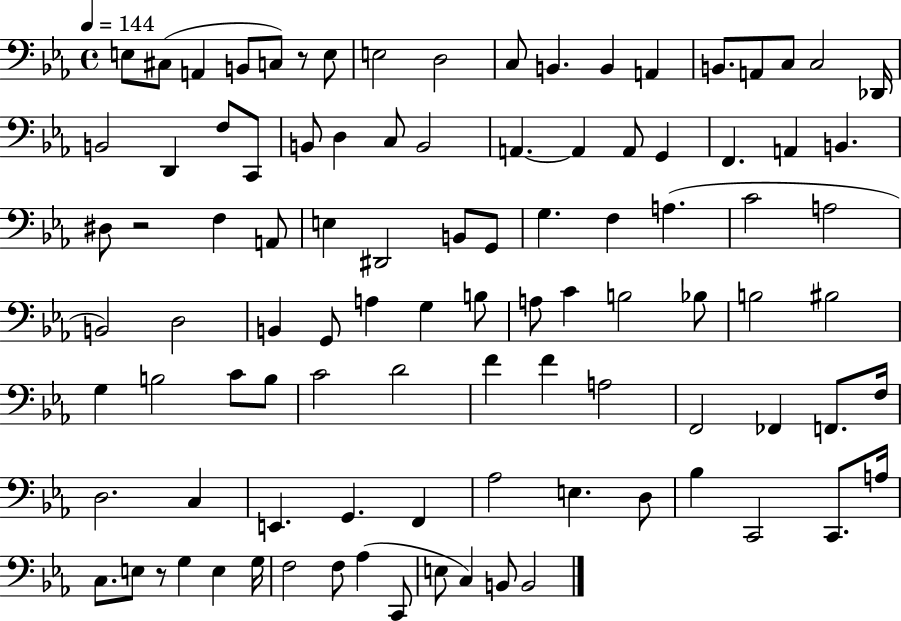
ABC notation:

X:1
T:
M:C
L:1/8
Q:1/4=144
K:Eb clef=bass
=E, (^C, =A,,2 =B,, =C,) z =E, | =E,4 D,4 | C, =B,,3 =B,,2 =A,,2 | =B,,3/2 =A,, C, C,4 _D,,/2 |
=B,,4 D,,2 F, C,, | =B,, D,2 C, =B,,4 | =A,,3- =A,,2 =A,, G,,2 | F,,3 =A,,2 =B,,3 |
^D, z4 F,2 =A,, | =E,2 ^D,,4 =B,, G,, | G,3 F,2 (=A,3 | C4 =A,4 |
=B,,4) D,4 | =B,,2 G,, =A,2 G,2 =B, | =A, C2 =B,4 _B, | =B,4 ^B,4 |
G,2 =B,4 C =B, | C4 D4 | F2 F2 =A,4 | F,,4 _F,,2 =F,,3/2 =F,/2 |
D,6 C,2 | =E,,3 G,,3 F,,2 | A,4 =E,3 D, | B,2 C,,4 C,,3/2 =A,/2 |
C,3/2 =E, z G,2 =E,2 G,/2 | F,4 F, (A,2 C,, | =E, C,2) =B,, =B,,4 |]